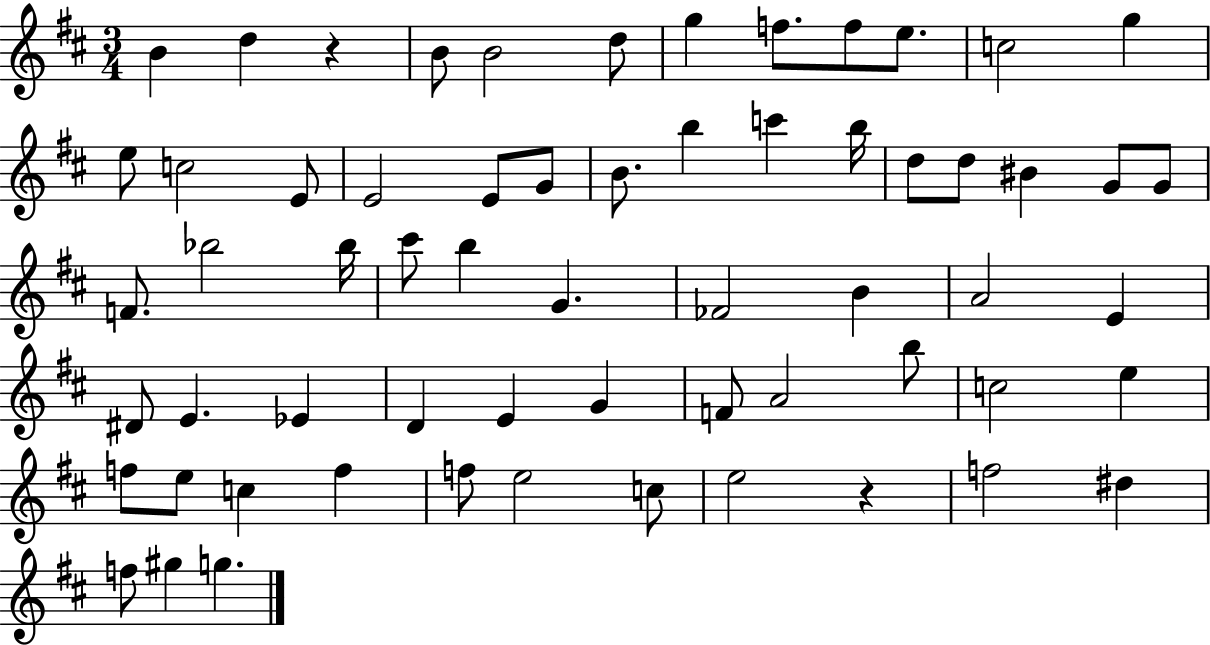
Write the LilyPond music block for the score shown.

{
  \clef treble
  \numericTimeSignature
  \time 3/4
  \key d \major
  b'4 d''4 r4 | b'8 b'2 d''8 | g''4 f''8. f''8 e''8. | c''2 g''4 | \break e''8 c''2 e'8 | e'2 e'8 g'8 | b'8. b''4 c'''4 b''16 | d''8 d''8 bis'4 g'8 g'8 | \break f'8. bes''2 bes''16 | cis'''8 b''4 g'4. | fes'2 b'4 | a'2 e'4 | \break dis'8 e'4. ees'4 | d'4 e'4 g'4 | f'8 a'2 b''8 | c''2 e''4 | \break f''8 e''8 c''4 f''4 | f''8 e''2 c''8 | e''2 r4 | f''2 dis''4 | \break f''8 gis''4 g''4. | \bar "|."
}